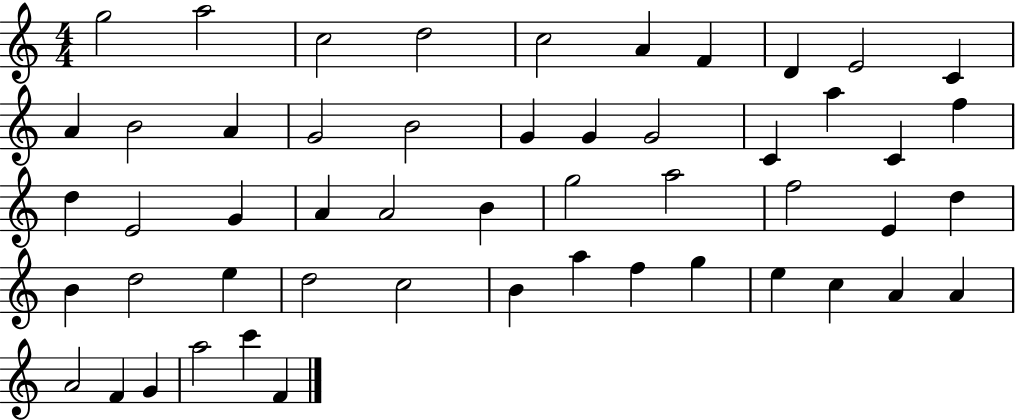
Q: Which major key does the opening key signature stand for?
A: C major